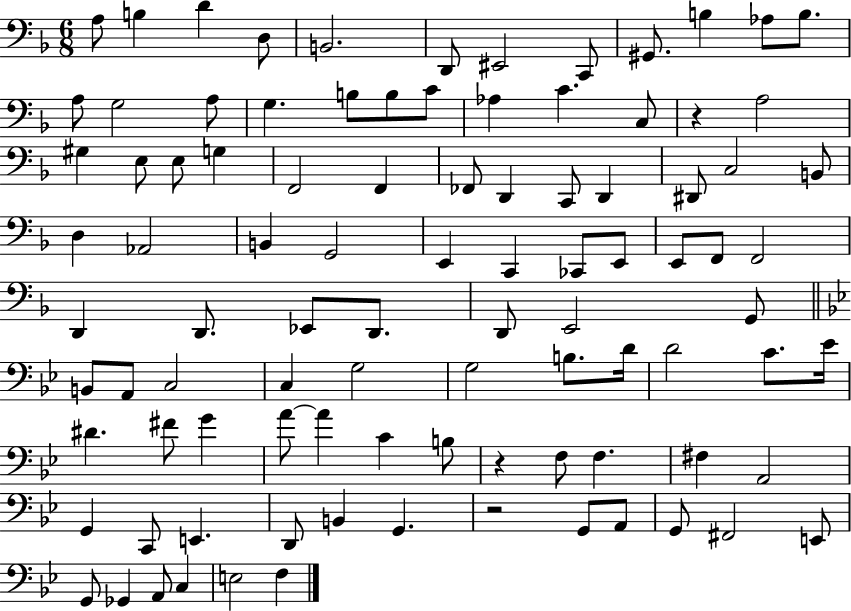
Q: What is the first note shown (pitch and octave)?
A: A3